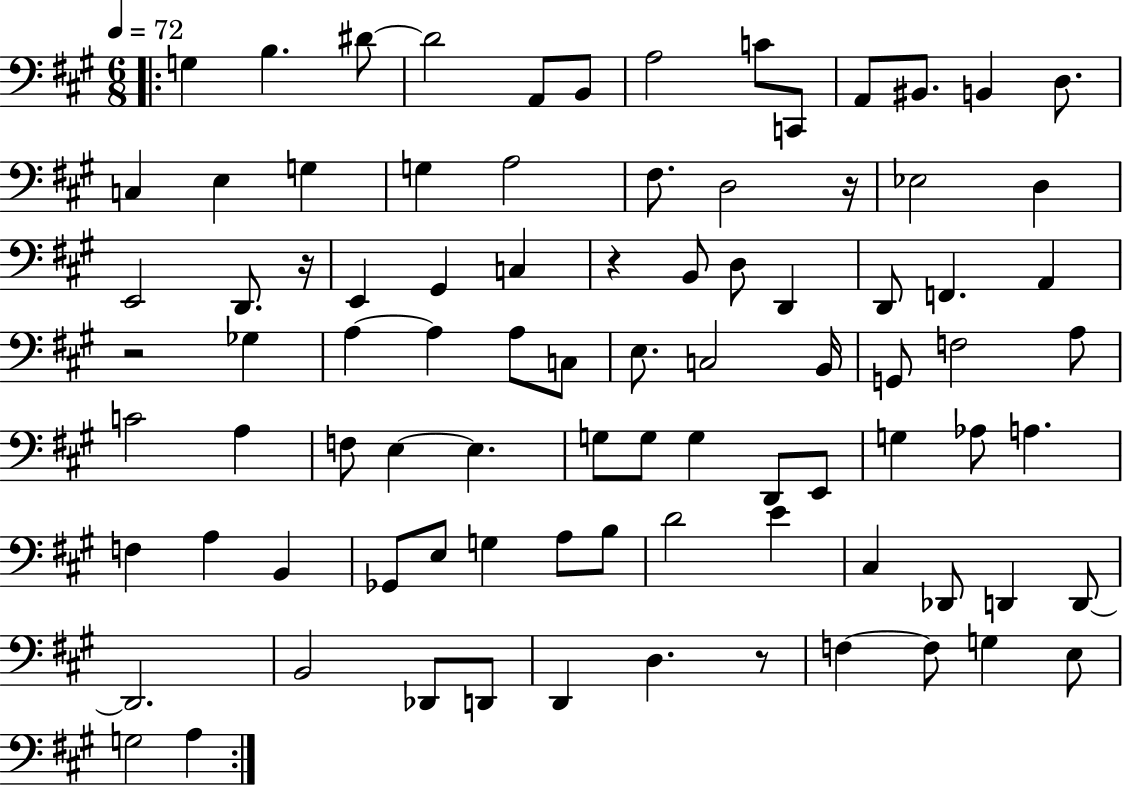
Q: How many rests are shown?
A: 5